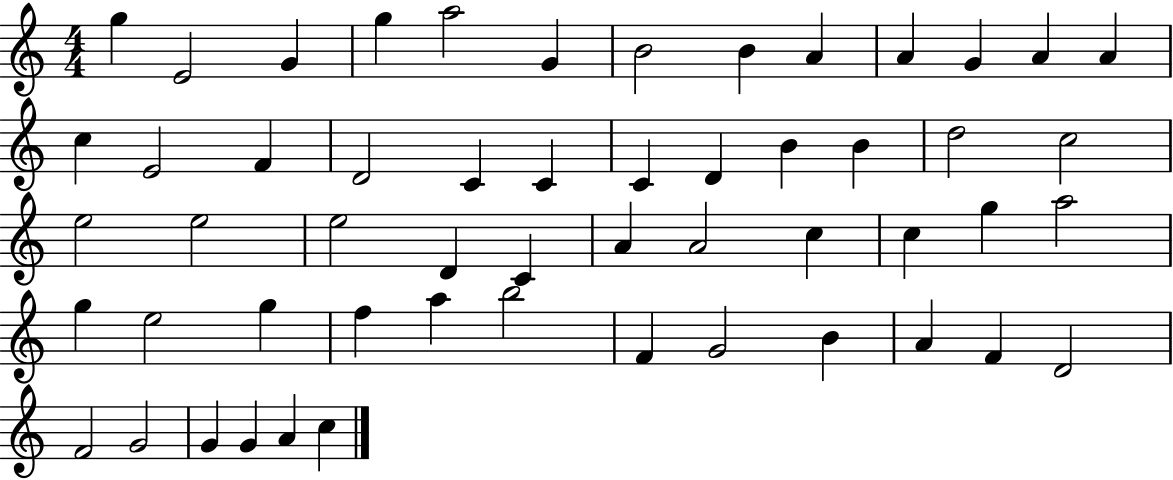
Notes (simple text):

G5/q E4/h G4/q G5/q A5/h G4/q B4/h B4/q A4/q A4/q G4/q A4/q A4/q C5/q E4/h F4/q D4/h C4/q C4/q C4/q D4/q B4/q B4/q D5/h C5/h E5/h E5/h E5/h D4/q C4/q A4/q A4/h C5/q C5/q G5/q A5/h G5/q E5/h G5/q F5/q A5/q B5/h F4/q G4/h B4/q A4/q F4/q D4/h F4/h G4/h G4/q G4/q A4/q C5/q